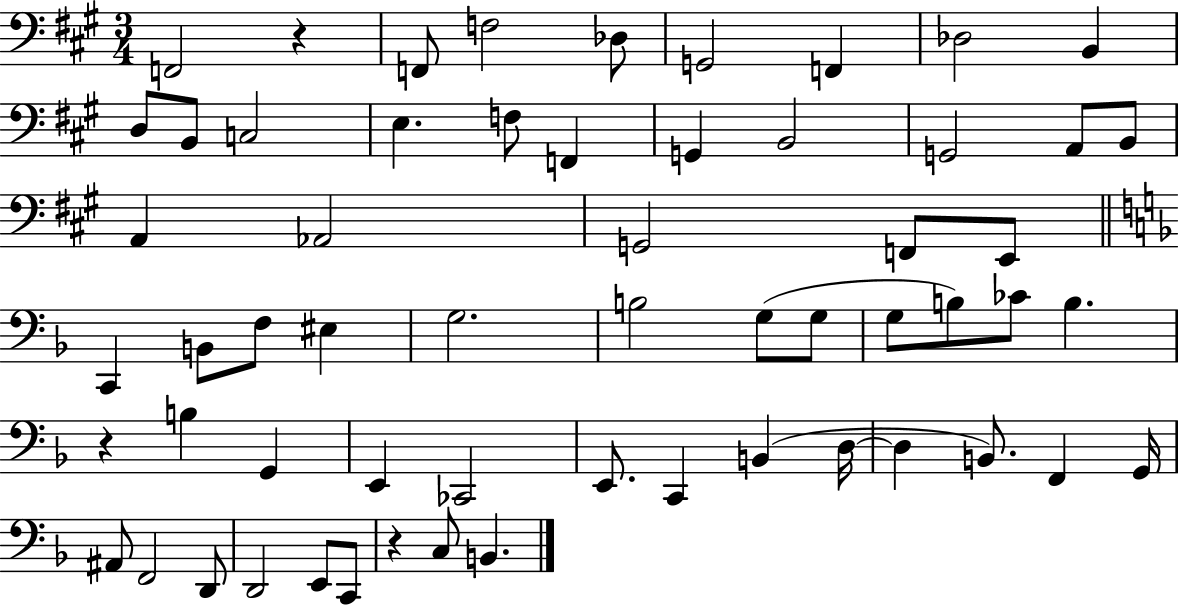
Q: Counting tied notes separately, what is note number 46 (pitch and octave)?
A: B2